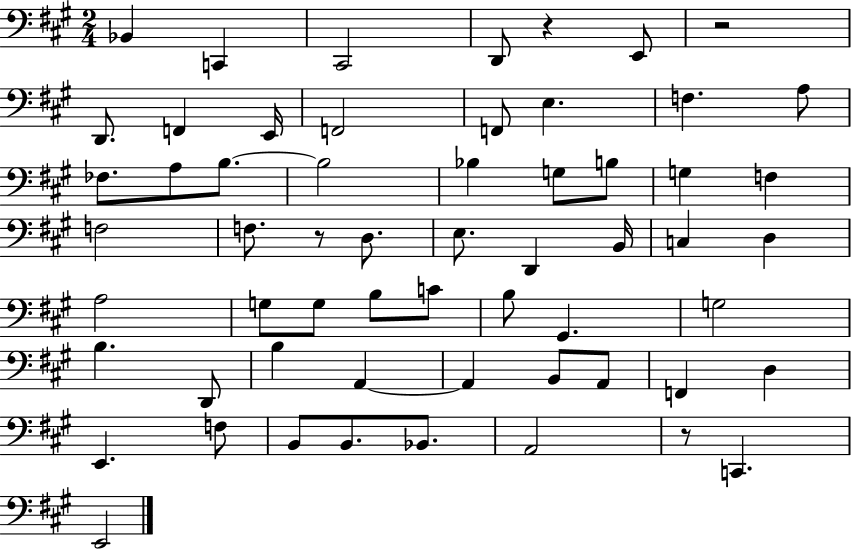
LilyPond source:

{
  \clef bass
  \numericTimeSignature
  \time 2/4
  \key a \major
  bes,4 c,4 | cis,2 | d,8 r4 e,8 | r2 | \break d,8. f,4 e,16 | f,2 | f,8 e4. | f4. a8 | \break fes8. a8 b8.~ | b2 | bes4 g8 b8 | g4 f4 | \break f2 | f8. r8 d8. | e8. d,4 b,16 | c4 d4 | \break a2 | g8 g8 b8 c'8 | b8 gis,4. | g2 | \break b4. d,8 | b4 a,4~ | a,4 b,8 a,8 | f,4 d4 | \break e,4. f8 | b,8 b,8. bes,8. | a,2 | r8 c,4. | \break e,2 | \bar "|."
}